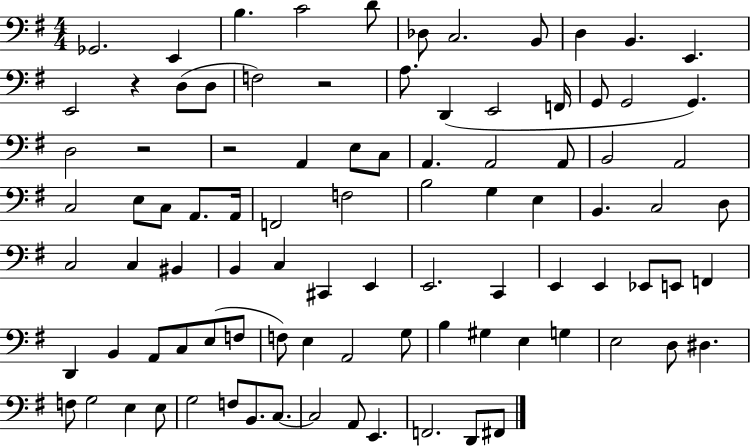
Gb2/h. E2/q B3/q. C4/h D4/e Db3/e C3/h. B2/e D3/q B2/q. E2/q. E2/h R/q D3/e D3/e F3/h R/h A3/e. D2/q E2/h F2/s G2/e G2/h G2/q. D3/h R/h R/h A2/q E3/e C3/e A2/q. A2/h A2/e B2/h A2/h C3/h E3/e C3/e A2/e. A2/s F2/h F3/h B3/h G3/q E3/q B2/q. C3/h D3/e C3/h C3/q B#2/q B2/q C3/q C#2/q E2/q E2/h. C2/q E2/q E2/q Eb2/e E2/e F2/q D2/q B2/q A2/e C3/e E3/e F3/e F3/e E3/q A2/h G3/e B3/q G#3/q E3/q G3/q E3/h D3/e D#3/q. F3/e G3/h E3/q E3/e G3/h F3/e B2/e. C3/e. C3/h A2/e E2/q. F2/h. D2/e F#2/e